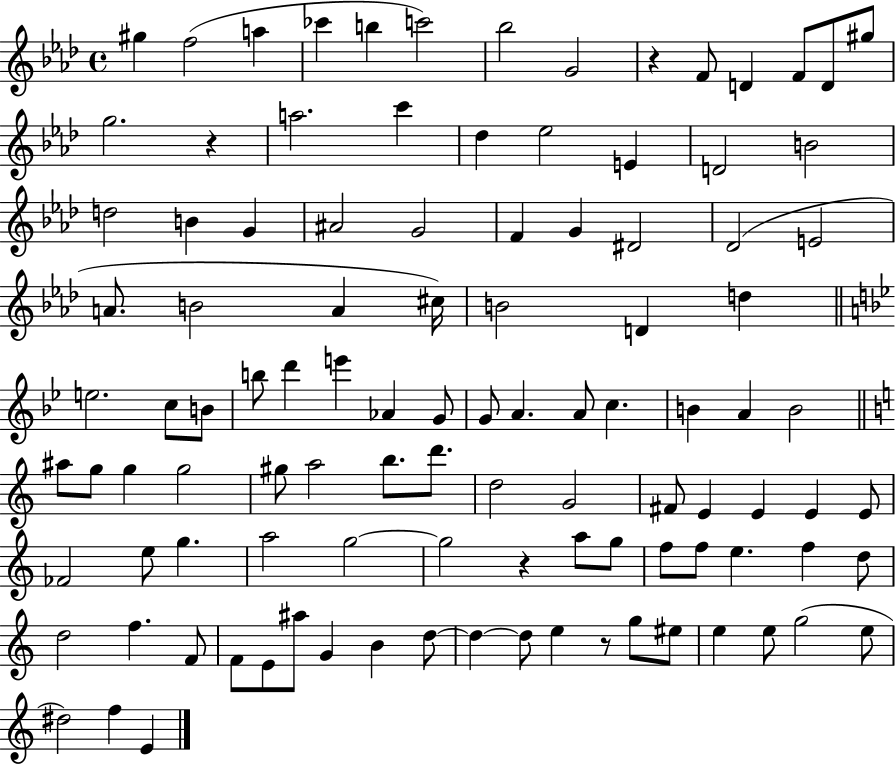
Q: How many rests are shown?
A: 4